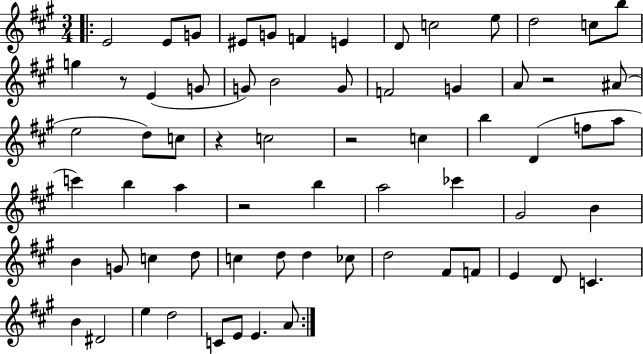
{
  \clef treble
  \numericTimeSignature
  \time 3/4
  \key a \major
  \repeat volta 2 { \bar ".|:" e'2 e'8 g'8 | eis'8 g'8 f'4 e'4 | d'8 c''2 e''8 | d''2 c''8 b''8 | \break g''4 r8 e'4( g'8 | g'8) b'2 g'8 | f'2 g'4 | a'8 r2 ais'8( | \break e''2 d''8) c''8 | r4 c''2 | r2 c''4 | b''4 d'4( f''8 a''8 | \break c'''4) b''4 a''4 | r2 b''4 | a''2 ces'''4 | gis'2 b'4 | \break b'4 g'8 c''4 d''8 | c''4 d''8 d''4 ces''8 | d''2 fis'8 f'8 | e'4 d'8 c'4. | \break b'4 dis'2 | e''4 d''2 | c'8 e'8 e'4. a'8 | }
}